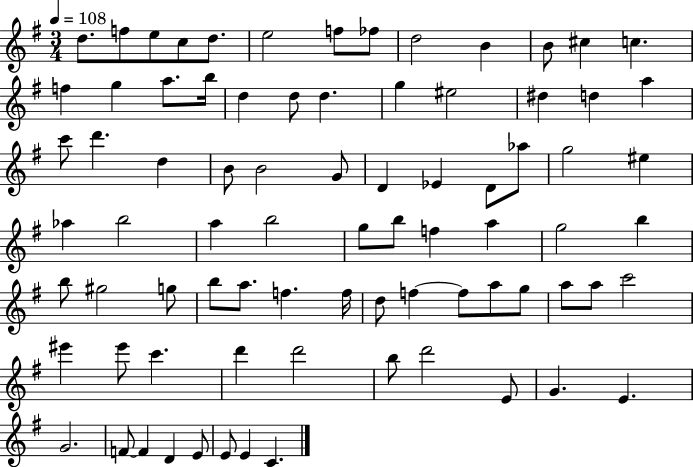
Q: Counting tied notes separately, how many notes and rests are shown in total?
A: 80